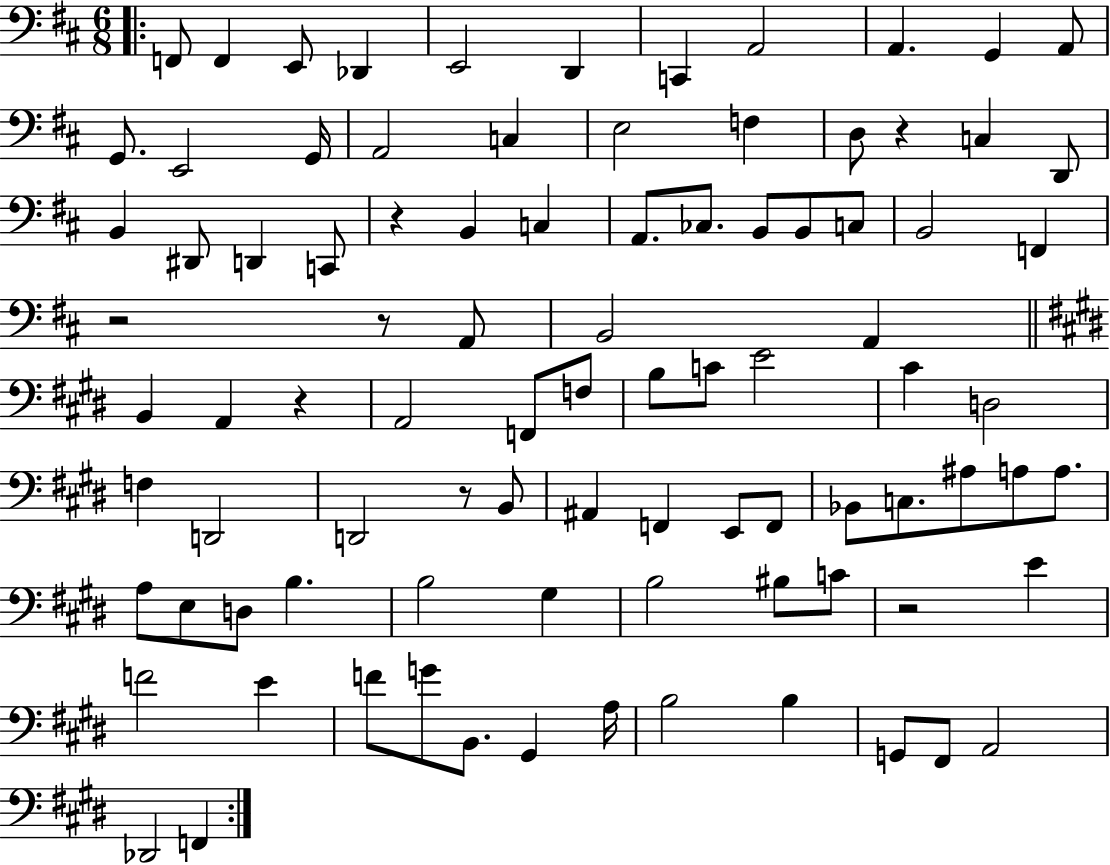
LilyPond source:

{
  \clef bass
  \numericTimeSignature
  \time 6/8
  \key d \major
  \repeat volta 2 { \bar ".|:" f,8 f,4 e,8 des,4 | e,2 d,4 | c,4 a,2 | a,4. g,4 a,8 | \break g,8. e,2 g,16 | a,2 c4 | e2 f4 | d8 r4 c4 d,8 | \break b,4 dis,8 d,4 c,8 | r4 b,4 c4 | a,8. ces8. b,8 b,8 c8 | b,2 f,4 | \break r2 r8 a,8 | b,2 a,4 | \bar "||" \break \key e \major b,4 a,4 r4 | a,2 f,8 f8 | b8 c'8 e'2 | cis'4 d2 | \break f4 d,2 | d,2 r8 b,8 | ais,4 f,4 e,8 f,8 | bes,8 c8. ais8 a8 a8. | \break a8 e8 d8 b4. | b2 gis4 | b2 bis8 c'8 | r2 e'4 | \break f'2 e'4 | f'8 g'8 b,8. gis,4 a16 | b2 b4 | g,8 fis,8 a,2 | \break des,2 f,4 | }
}